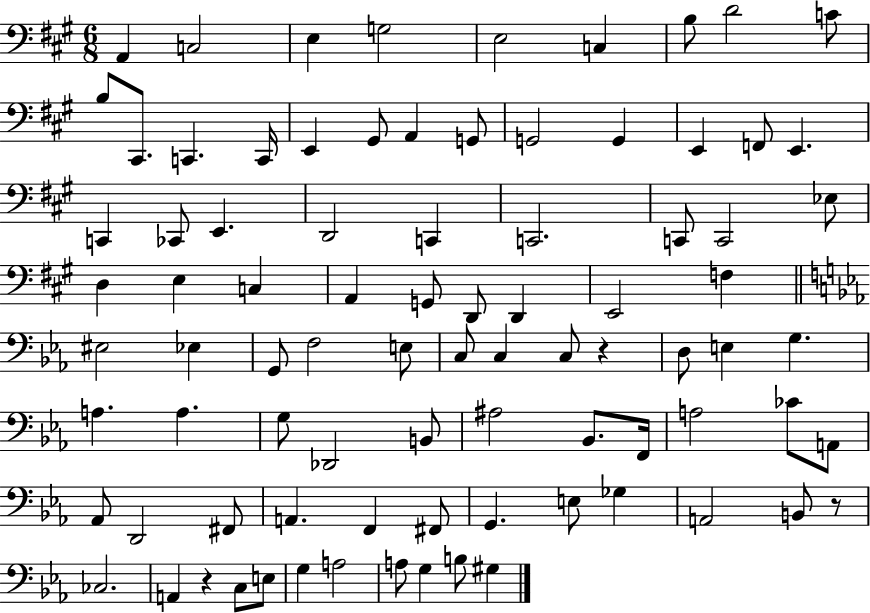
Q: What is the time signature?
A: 6/8